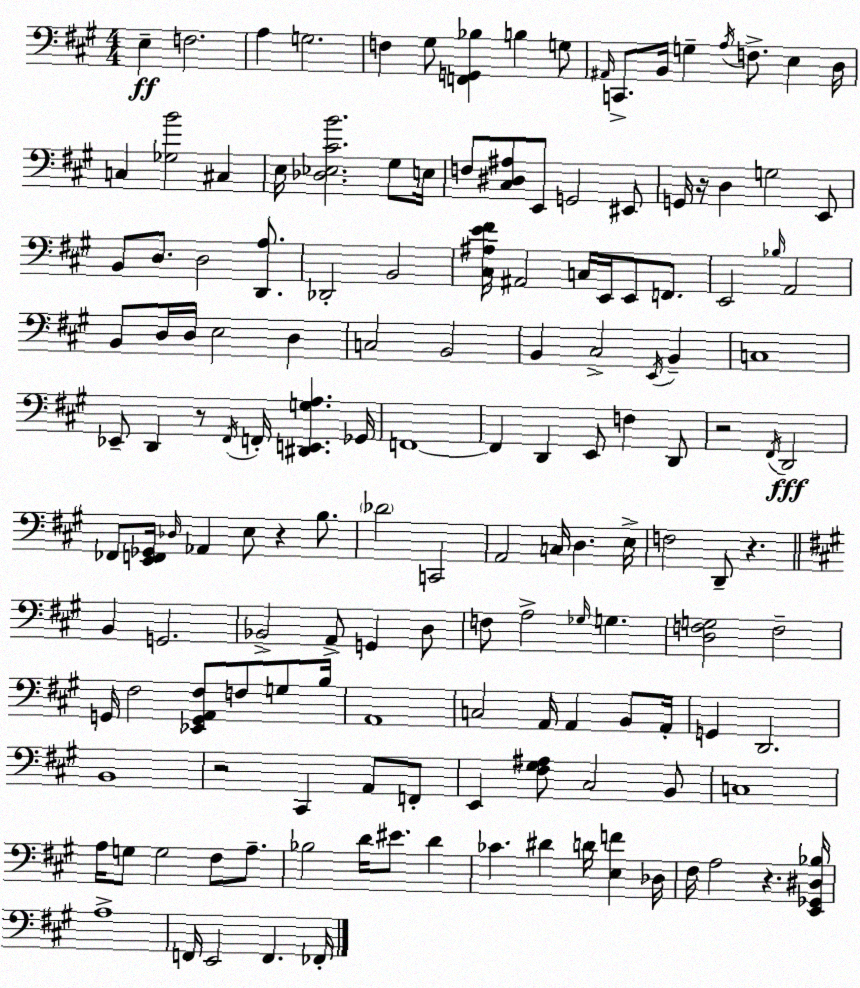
X:1
T:
M:4/4
L:1/8
K:A clef=bass
!ff!!tenuto!E,2 =F,6 | A,2 =G,6 | =F,2 G, [=F,,=G,,_B,]2 =B,2 =G, | {^A,,/2} !accent!=C,,3/2 B,,/2 !tenuto!=G,2 {/=A,/2} !accent!=F,3/2 E,2 D,/2 |
=C,2 [_G,B]4 ^C,2 | E,/2 [_D,_E,CB]6 G, =E,/2 | =F, [C,^D,^A,] E,, =G,,4 ^E,, | =G,,/2 z/2 D,2 =G,4 E,, |
B,, D,3/2 D,4 [D,,A,]3/2 | ._D,,4 B,,4 | [C,^A,EF]/2 ^A,,4 =C,/2 E,,/2 E,, =F,,3/2 | E,,4 {_B,/2} A,,4 |
B,, D,/2 D,/2 E,4 D,2 | =C,4 B,,4 | B,,2 !accent!C,4 {/E,,/2} !tenuto!B,,2 | =C,8 |
!tenuto!_E,, D,,2 z {/F,,/2} .=F,,/2 [^D,,=E,,=G,A,]3 _G,,/2 | =F,,8- | =F,,2 D,,2 E,, =F,2 D,, | z4 {/F,,/2} !fff!D,,4 |
_F,, [E,,=F,,_G,,]/2 {_D,/2} _A,,2 E, z2 B,3/2 | _D4 =C,,4 | A,,4 =C,/2 D,3 !accent!E,/2 | =F,4 !tenuto!D,, z3 ||
K:A clef=bass
B,,2 =G,,6 | !accent!_B,,4 !accent!A,, =G,,2 D, | =F, !accent!A,4 {_G,/2} =G,3 | [D,=F,=G,]4 !tenuto!=F,4 |
=G,,/2 F,4 [_E,,=G,,A,,F,] =F, =G, B,/2 | A,,8 | =C,4 A,,/2 A,,2 B,, .A,,/2 | =G,,2 D,,6 |
B,,8 | z4 C,,2 A,, .=F,, | E,,2 [F,G,^A,] C,4 B,, | =C,8 |
A,/2 =G, =G,4 F, !tenuto!A,3/2 | _B,4 D/2 ^E3/2 D2 | _C3 ^D2 =D/2 [E,=F]2 _D,/2 | F,/2 A,4 z3 [E,,_G,,^D,_B,]/2 |
!accent!A,8 | =F,,/2 E,,4 =F,,3 ._F,,/2 |]